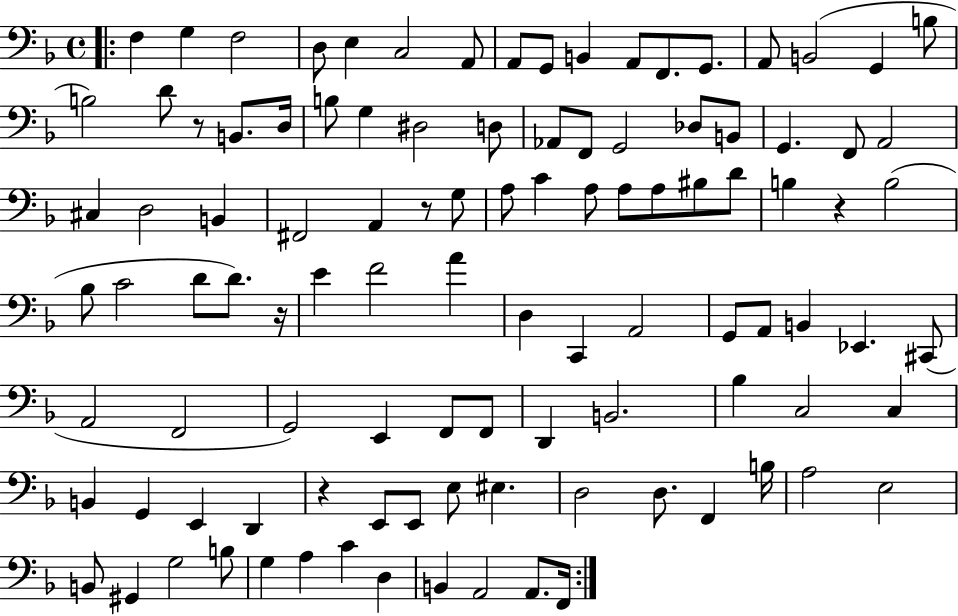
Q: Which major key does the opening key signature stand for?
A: F major